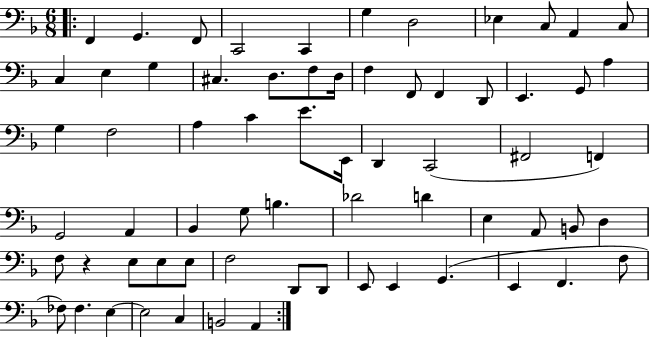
F2/q G2/q. F2/e C2/h C2/q G3/q D3/h Eb3/q C3/e A2/q C3/e C3/q E3/q G3/q C#3/q. D3/e. F3/e D3/s F3/q F2/e F2/q D2/e E2/q. G2/e A3/q G3/q F3/h A3/q C4/q E4/e. E2/s D2/q C2/h F#2/h F2/q G2/h A2/q Bb2/q G3/e B3/q. Db4/h D4/q E3/q A2/e B2/e D3/q F3/e R/q E3/e E3/e E3/e F3/h D2/e D2/e E2/e E2/q G2/q. E2/q F2/q. F3/e Fb3/e Fb3/q. E3/q E3/h C3/q B2/h A2/q